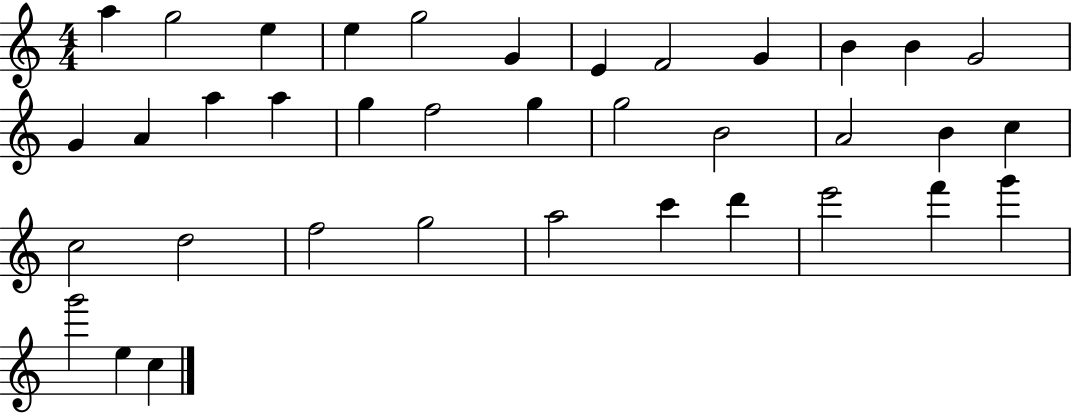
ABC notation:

X:1
T:
M:4/4
L:1/8
K:C
a2 g4 e2 | e2 g4 G2 | E2 F4 G2 | B2 B2 G4 |
G2 A2 a2 a2 | g2 f4 g2 | g4 B4 | A4 B2 c2 |
c4 d4 | f4 g4 | a4 c'2 d'2 | e'4 f'2 g'2 |
g'4 e2 c2 |]